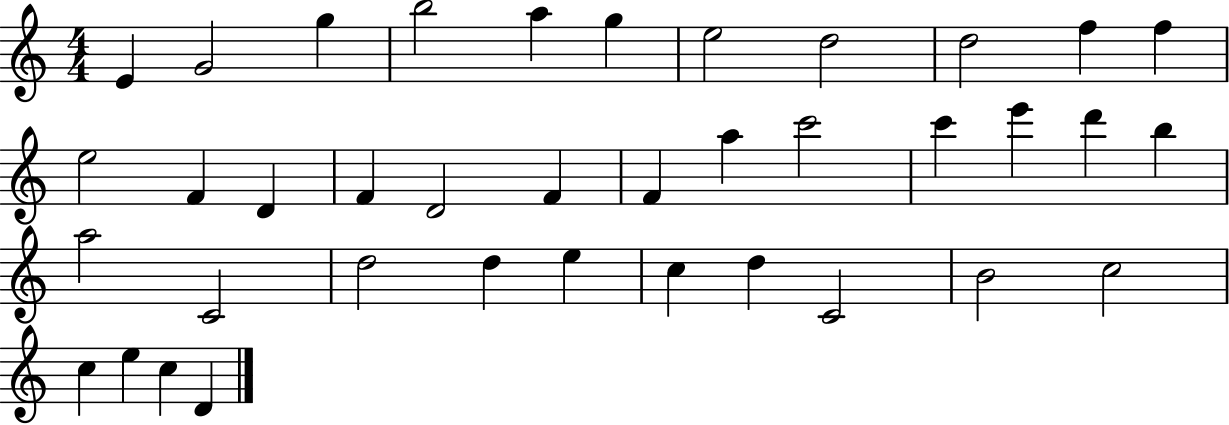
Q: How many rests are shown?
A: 0